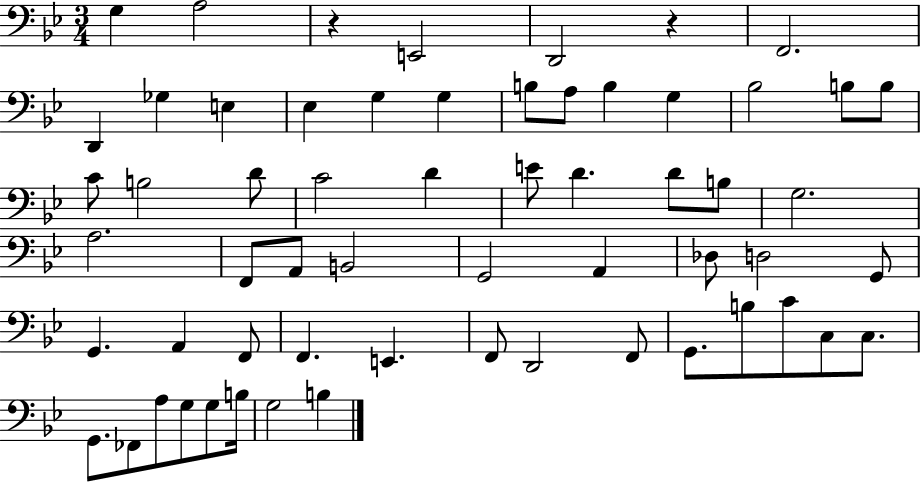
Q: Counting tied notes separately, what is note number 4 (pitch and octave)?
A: D2